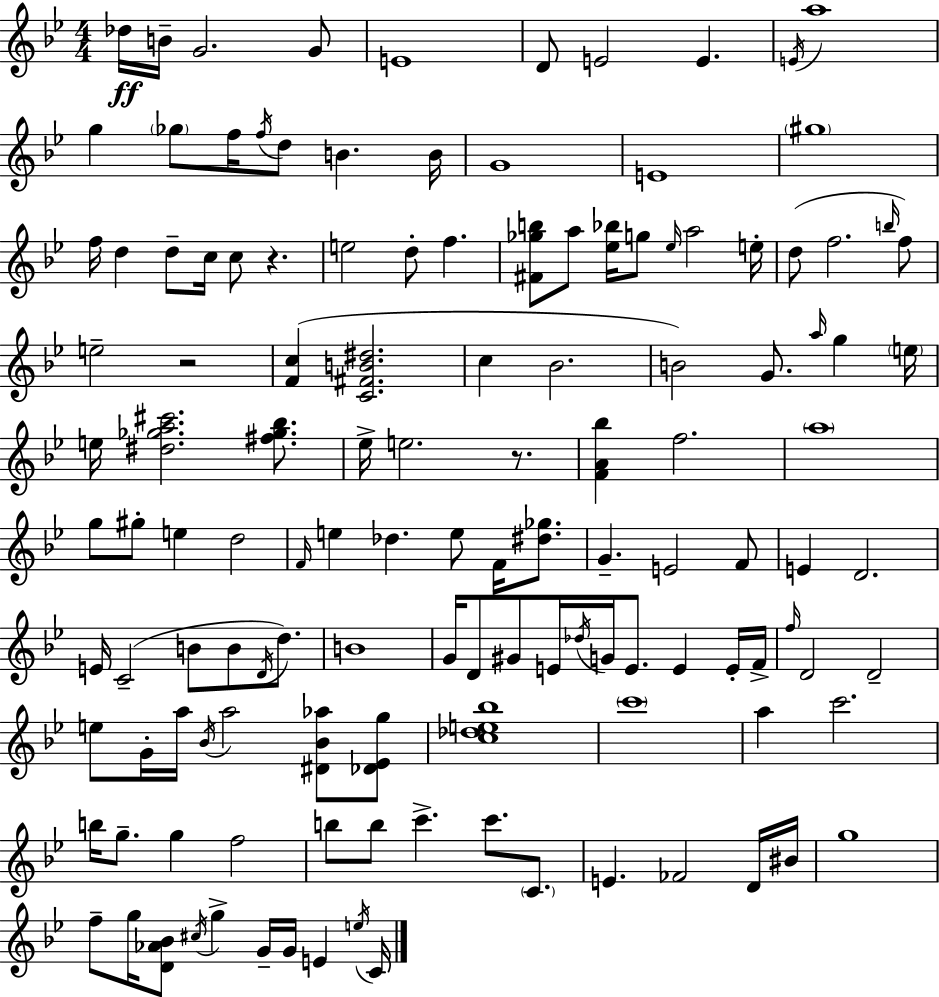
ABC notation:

X:1
T:
M:4/4
L:1/8
K:Bb
!ff!_d/2 !tenuto!=B/2 G6 G | =E8 | D =E4 =E3 | {/=E/2} a8 |
g2 _g f/2 {/f/2} d =B3 =B/2 | G8 | =E8 | ^g8 |
f/2 d2 !tenuto!d c/2 c z3 | =e4 .d f3 | [^F_g=b] a [e_b]/2 =g {e/2} a4 .=e/2 | (d f6 {=b/2} f) |
!tenuto!=e4 z4 | ([Fc]2 [C^F=B^d]6 | c2 B6 | =B4) G3/2 {a/2} g2 =e/2 |
=e/2 [^d_ga^c']6 [^f_gb]3/2 | !accent!e/2 =e6 z3/2 | [FAb]2 f6 | a8 |
g .^g =e2 d4 | {F/2} =e2 _d3 =e F/2 [^d_g]3/2 | !tenuto!G3 =E4 F | =E2 D6 |
=E/2 (!tenuto!C4 =B =B {/D/2} d3/2) | =B8 | G/2 D ^G =E/2 {/_d/2} =G/2 =E3/2 =E2 .=E/2 !accent!F/2 | {f/2} D4 !tenuto!D4 |
=e .G/2 a/2 {/B/2} a4 [^DB_a] [_D_Eg] | [c_d=eb]8 | c'8 | a2 c'6 |
=b/2 !tenuto!g3/2 g2 f4 | =b =b !accent!c'3 c'3/2 C3/2 | =E3 _F4 D/2 ^B/2 | g8 |
!tenuto!f g/2 [D_AB] {/^c/2} !accent!g2 !tenuto!G/2 G/2 =E2 {/=e/2} =C/2 |]